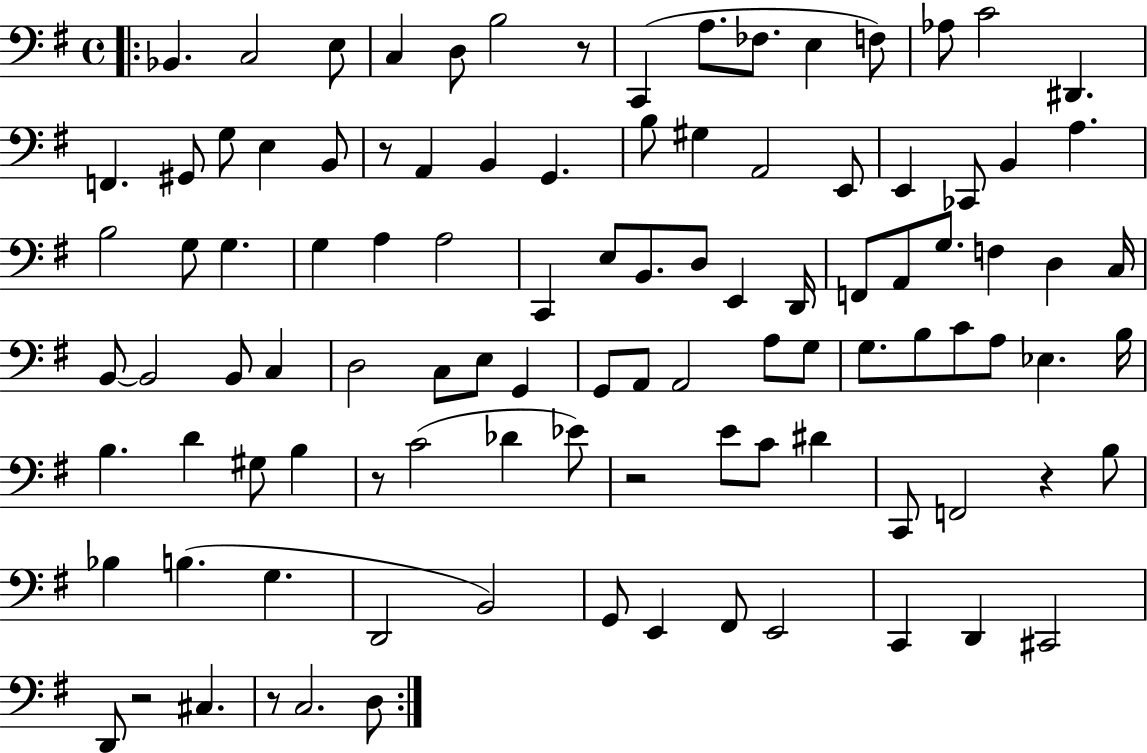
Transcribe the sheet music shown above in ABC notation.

X:1
T:
M:C
L:1/8
K:G clef=bass
|: _B,,3 C,4 E, | C,2 D, B,4 z | (C,,2 A,3/2 _F,3/2 E,2 =F,) | _A, C4 ^D,,3 |
=F,,3 ^G,, =G, E,2 B,, | z A,,2 B,,2 G,,3 | B, ^G,2 A,,4 E,, | E,,2 _C,, B,,2 A,3 |
B,4 G, G,3 | G,2 A,2 A,4 | C,,2 E, B,,3/2 D, E,,2 D,,/2 | =F,, A,, G,3/2 =F,2 D,2 C,/2 |
B,,- B,,4 B,, C,2 | D,4 C, E, G,,2 | G,, A,, A,,4 A, G, | G,3/2 B, C A, _E,3 B,/2 |
B,3 D2 ^G, B,2 | z (C4 _D2 _E) | z4 E C ^D2 | C,, =F,,4 z2 B, |
_B,2 (=B,3 G,3 | D,,4 B,,4) | G,, E,,2 F,, E,,4 | C,,2 D,,2 ^C,,4 |
D,, z4 ^C,3 | z C,6 D, :|